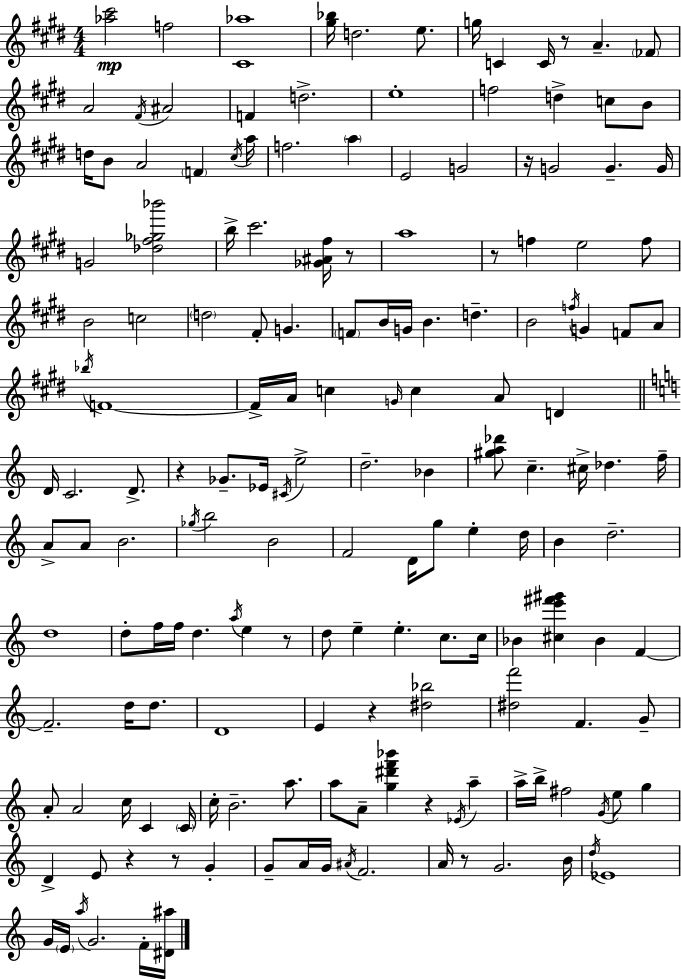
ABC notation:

X:1
T:
M:4/4
L:1/8
K:E
!mp![_ac']4 =f4 | [C_a]8 | [g_b]/2 =d6 e3/2 | =g/2 =C2 =C/2 z !tenuto!A3 _F |
A4 {/F/2} ^A4 | =F2 !accent!=d6 | .e8 | =f4 !accent!=d2 =c B |
=d/2 B A4 =F2 {/c/2} a/2 | =f6 a2 | E4 =G4 | z/2 =G4 !tenuto!=G3 =G/2 |
=G4 [_df_g_b']4 | !accent!b/2 c'6 [_G^Af]/2 z | a8 | z =f2 e4 =f |
B4 =c4 | =d4 .F =G3 | =F B/2 =G/2 B3 !tenuto!=d3 | B4 {/=f/2} =G2 =F A |
{/_b/2} =F8- | !accent!=F/2 A/2 =c2 {=G/2} =c2 A =D2 ||
K:C
D/2 C6 !accent!D3/2 | z2 !tenuto!_G3/2 _E/2 {/^C/2} !accent!=e4 | !tenuto!d6 _B2 | [^ga_d'] !tenuto!c3 !accent!^c/2 _d3 !tenuto!f/2 |
!accent!A A B6 | {/_g/2} b4 B4 | F4 D/2 g .e2 d/2 | B2 !tenuto!d6 |
d8 | .d f/2 f/2 d3 {/a/2} e2 z | d !tenuto!e2 .e3 c3/2 c/2 | _B2 [^ce'^f'^g']2 _B2 =F2- |
!tenuto!F6 d/2 d3/2 | D8 | E2 z2 [^d_b]4 | [^df']4 F3 !tenuto!G |
.A A4 c/2 C2 C/2 | .c/2 !tenuto!B6 a3/2 | a !tenuto!A [g^d'f'_b']2 z2 {/_E/2} !tenuto!a2 | !accent!a/2 !accent!b/2 ^f4 {/G/2} e g2 |
!accent!D2 E z2 z .G2 | !tenuto!G A/2 G/2 {/^A/2} F6 | A/2 z G6 B/2 | {/d/2} _E8 |
G/2 E/2 {/a/2} G6 .F/2 [^D^a]/2 |]